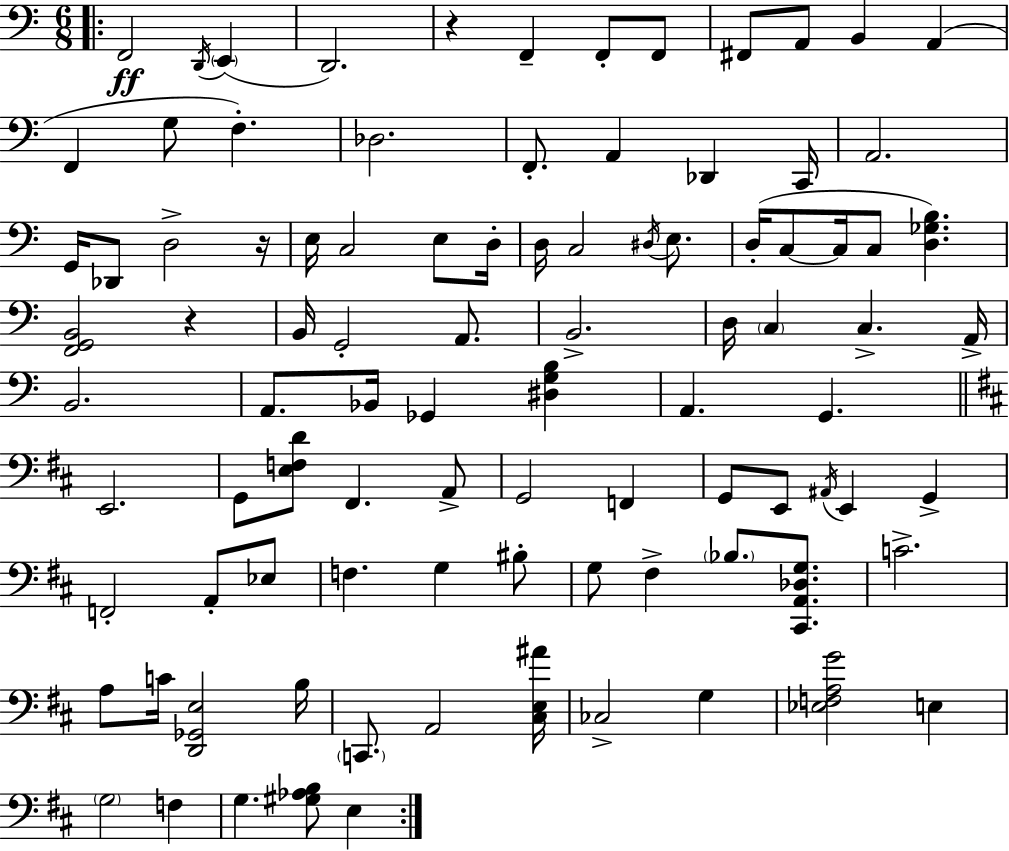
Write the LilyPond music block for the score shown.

{
  \clef bass
  \numericTimeSignature
  \time 6/8
  \key a \minor
  \repeat volta 2 { \bar ".|:" f,2\ff \acciaccatura { d,16 }( \parenthesize e,4 | d,2.) | r4 f,4-- f,8-. f,8 | fis,8 a,8 b,4 a,4( | \break f,4 g8 f4.-.) | des2. | f,8.-. a,4 des,4 c,16 | a,2. | \break g,16 des,8 d2-> r16 | e16 c2 e8 d16-. | d16 c2 \acciaccatura { dis16 } e8. | d16-.( c8~ c16 c8 <d ges b>4.) | \break <f, g, b,>2 r4 | b,16 g,2-. a,8. | b,2.-> | d16 \parenthesize c4 c4.-> a,16-> | \break b,2. | a,8. bes,16 ges,4 <dis g b>4 | a,4. g,4. | \bar "||" \break \key d \major e,2. | g,8 <e f d'>8 fis,4. a,8-> | g,2 f,4 | g,8 e,8 \acciaccatura { ais,16 } e,4 g,4-> | \break f,2-. a,8-. ees8 | f4. g4 bis8-. | g8 fis4-> \parenthesize bes8. <cis, a, des g>8. | c'2.-> | \break a8 c'16 <d, ges, e>2 b16 | \parenthesize c,8. a,2 <cis e ais'>16 | ces2-> g4 | <ees f a g'>2 e4 | \break \parenthesize g2 f4 | g4. <gis aes b>8 e4 | }
}